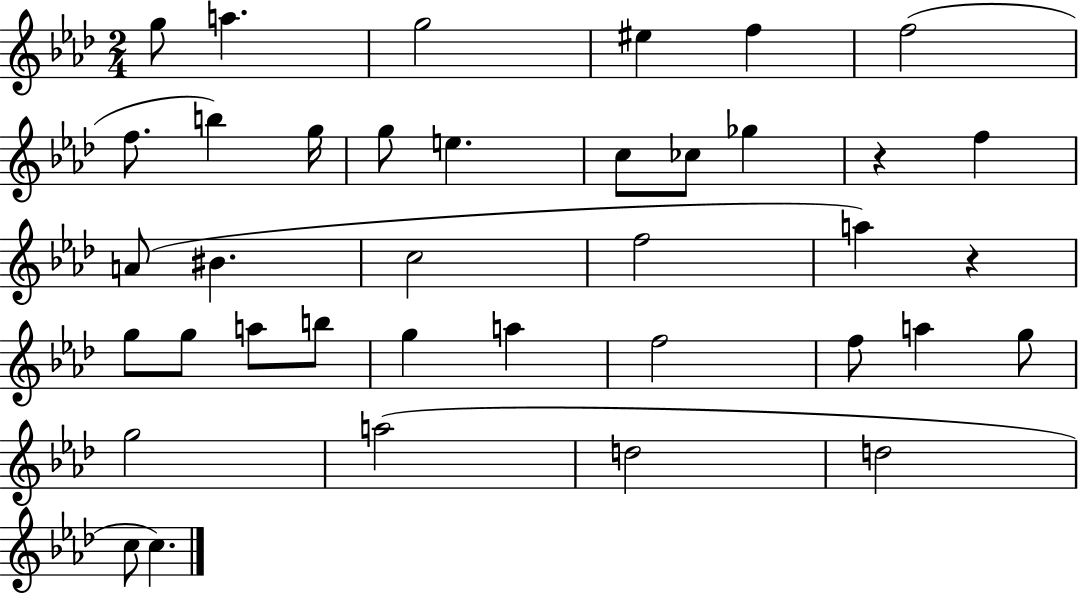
G5/e A5/q. G5/h E#5/q F5/q F5/h F5/e. B5/q G5/s G5/e E5/q. C5/e Cb5/e Gb5/q R/q F5/q A4/e B#4/q. C5/h F5/h A5/q R/q G5/e G5/e A5/e B5/e G5/q A5/q F5/h F5/e A5/q G5/e G5/h A5/h D5/h D5/h C5/e C5/q.